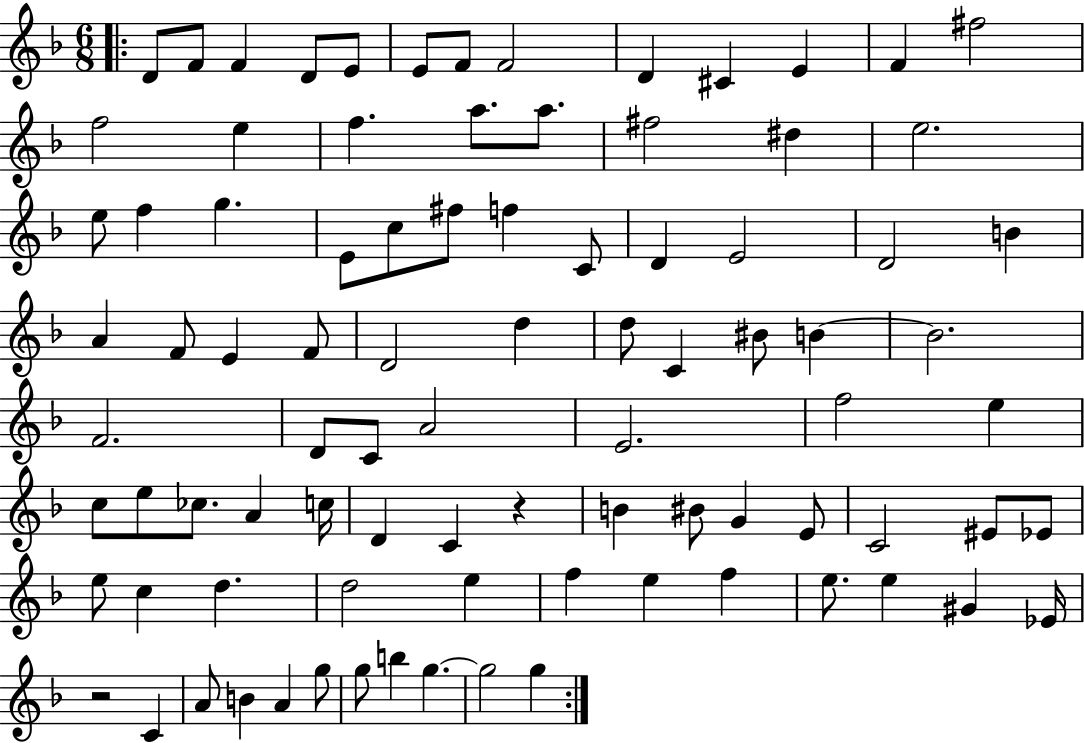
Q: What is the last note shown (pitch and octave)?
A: G5